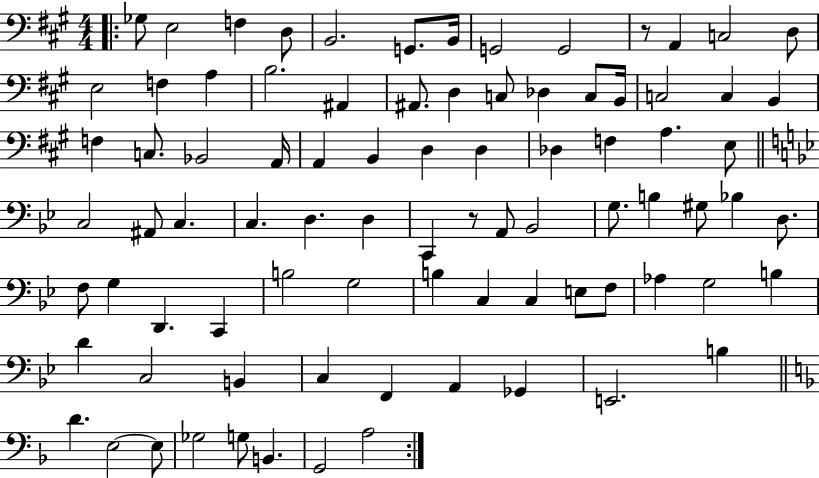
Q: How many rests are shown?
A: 2